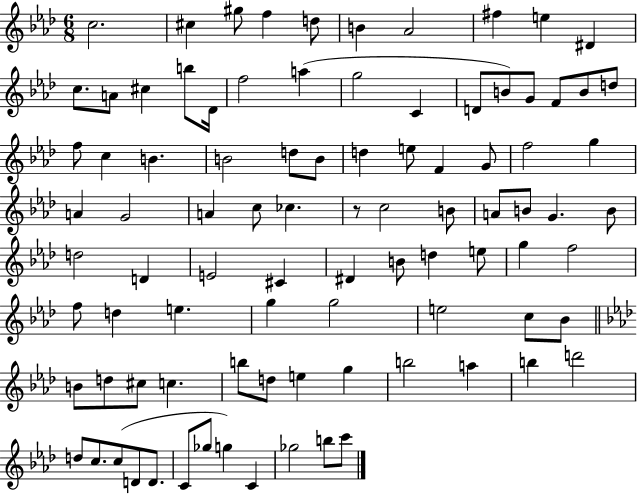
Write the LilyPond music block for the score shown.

{
  \clef treble
  \numericTimeSignature
  \time 6/8
  \key aes \major
  c''2. | cis''4 gis''8 f''4 d''8 | b'4 aes'2 | fis''4 e''4 dis'4 | \break c''8. a'8 cis''4 b''8 des'16 | f''2 a''4( | g''2 c'4 | d'8 b'8) g'8 f'8 b'8 d''8 | \break f''8 c''4 b'4. | b'2 d''8 b'8 | d''4 e''8 f'4 g'8 | f''2 g''4 | \break a'4 g'2 | a'4 c''8 ces''4. | r8 c''2 b'8 | a'8 b'8 g'4. b'8 | \break d''2 d'4 | e'2 cis'4 | dis'4 b'8 d''4 e''8 | g''4 f''2 | \break f''8 d''4 e''4. | g''4 g''2 | e''2 c''8 bes'8 | \bar "||" \break \key aes \major b'8 d''8 cis''8 c''4. | b''8 d''8 e''4 g''4 | b''2 a''4 | b''4 d'''2 | \break d''8 c''8. c''8( d'8 d'8. | c'8 ges''8 g''4) c'4 | ges''2 b''8 c'''8 | \bar "|."
}